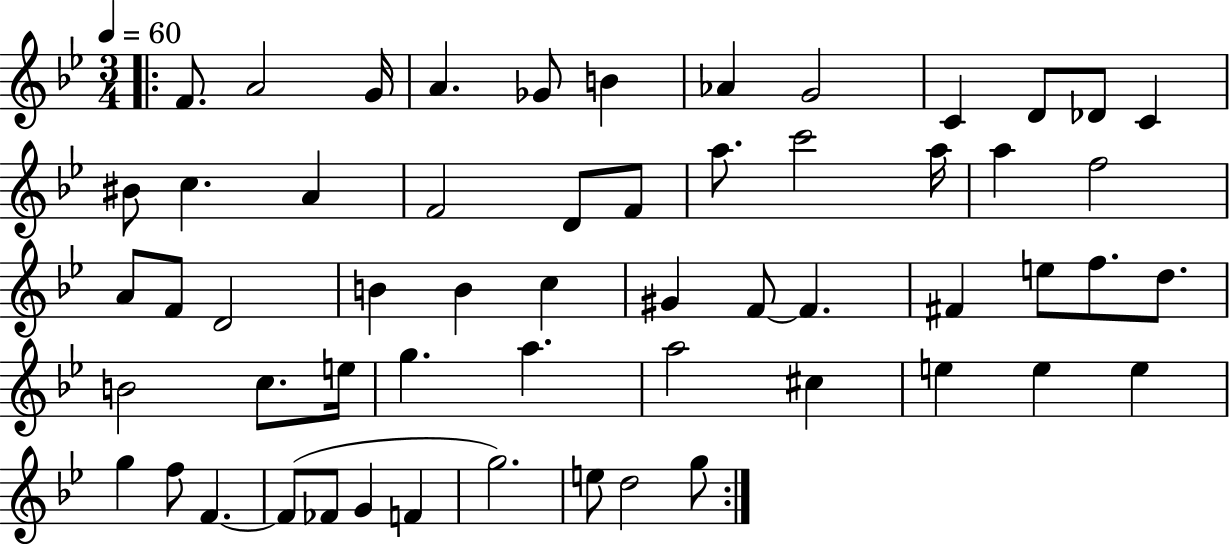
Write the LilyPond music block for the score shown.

{
  \clef treble
  \numericTimeSignature
  \time 3/4
  \key bes \major
  \tempo 4 = 60
  \repeat volta 2 { \bar ".|:" f'8. a'2 g'16 | a'4. ges'8 b'4 | aes'4 g'2 | c'4 d'8 des'8 c'4 | \break bis'8 c''4. a'4 | f'2 d'8 f'8 | a''8. c'''2 a''16 | a''4 f''2 | \break a'8 f'8 d'2 | b'4 b'4 c''4 | gis'4 f'8~ f'4. | fis'4 e''8 f''8. d''8. | \break b'2 c''8. e''16 | g''4. a''4. | a''2 cis''4 | e''4 e''4 e''4 | \break g''4 f''8 f'4.~ | f'8( fes'8 g'4 f'4 | g''2.) | e''8 d''2 g''8 | \break }
}